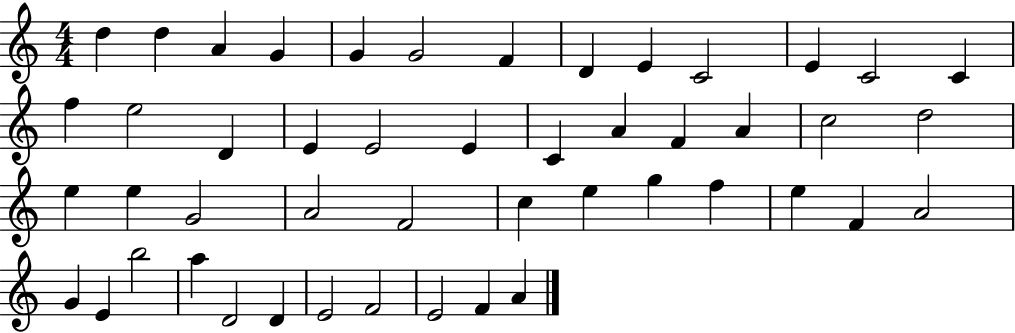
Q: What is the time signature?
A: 4/4